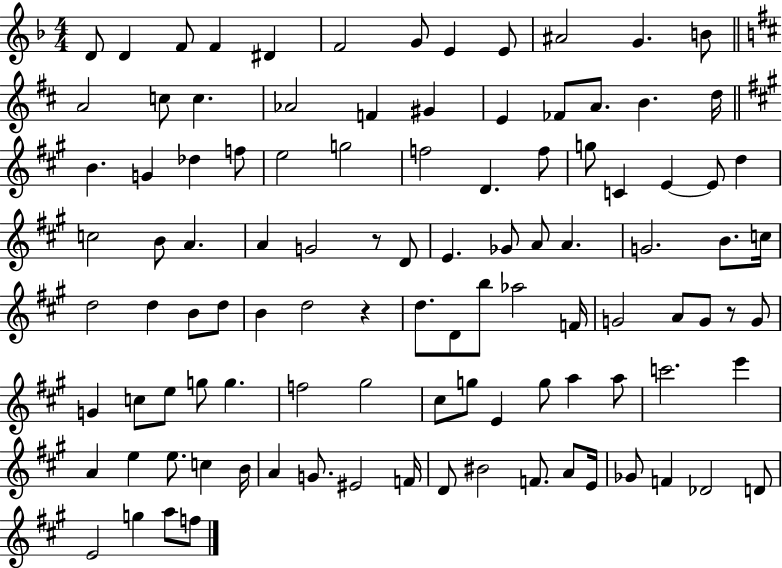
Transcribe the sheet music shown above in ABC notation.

X:1
T:
M:4/4
L:1/8
K:F
D D2 F F2 ^D2 | F4 G E2 E | ^A4 G3 =B ||
K:Bm
A4 =c =c3 | _A4 =F2 ^G2 | E2 _F A3/2 B3 d/2 ||
K:A
B3 =G2 _d2 =f | e4 =g4 | =f4 D3 =f | =g =C2 E2- E d2 |
=c4 B A3 | A2 =G4 z D | E3 _G A A3 | =G6 B3/2 =c/2 |
d4 d2 B d | B2 d4 z2 | d3/2 D b _a4 =F/2 | =G4 A =G z =G |
=G2 =c e =g =g3 | =f4 g4 | c =g E2 =g a2 a | =c'6 e'2 |
A2 e2 e3/2 =c2 B/2 | A2 =G3/2 ^E4 =F/2 | D ^B4 =F3/2 A E/2 | _G =F2 _D4 =D |
E4 =g2 a =f |]